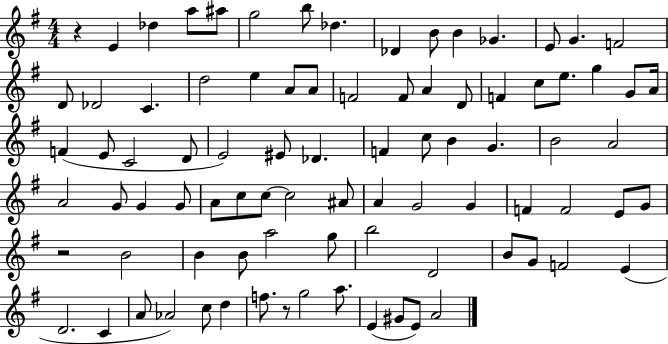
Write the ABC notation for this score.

X:1
T:
M:4/4
L:1/8
K:G
z2 E2 _d2 a ^a | g4 b _d3 | _D2 B B2 _G3 | E G3 =F4 |
D _D4 C3 | d4 e2 A A | =F4 =F A2 D | =F2 c e3/2 g2 G A/2 |
(=F2 E C4 D | E4) ^E _D3 | =F2 c B2 G3 | B4 A4 |
A4 G G2 G | A c c- c4 ^A | A2 G4 G2 | =F2 =F4 E G |
z4 B4 | B2 B a4 g | b4 D4 | B G =F4 (E2 |
D6 C2 | A _A4) c d2 | =f3/2 z g4 a3/2 | (E2 ^G E) A4 |]